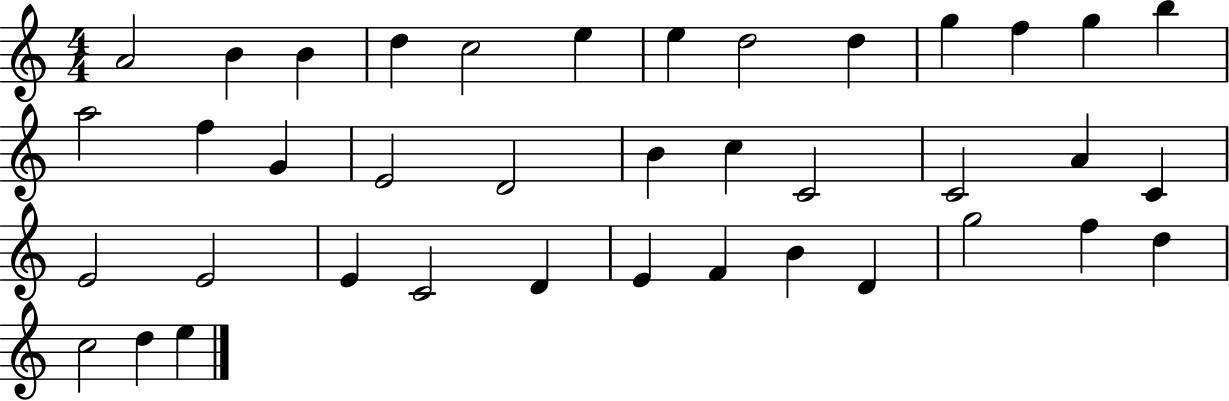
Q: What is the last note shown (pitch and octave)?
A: E5